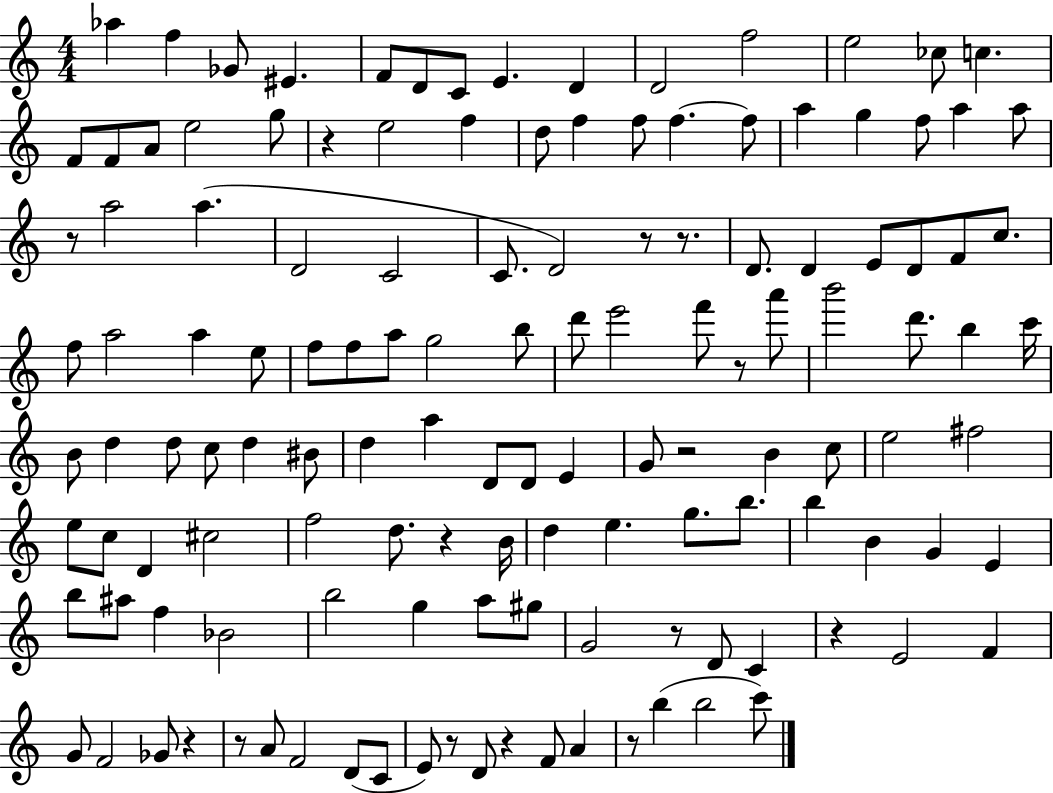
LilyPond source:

{
  \clef treble
  \numericTimeSignature
  \time 4/4
  \key c \major
  aes''4 f''4 ges'8 eis'4. | f'8 d'8 c'8 e'4. d'4 | d'2 f''2 | e''2 ces''8 c''4. | \break f'8 f'8 a'8 e''2 g''8 | r4 e''2 f''4 | d''8 f''4 f''8 f''4.~ f''8 | a''4 g''4 f''8 a''4 a''8 | \break r8 a''2 a''4.( | d'2 c'2 | c'8. d'2) r8 r8. | d'8. d'4 e'8 d'8 f'8 c''8. | \break f''8 a''2 a''4 e''8 | f''8 f''8 a''8 g''2 b''8 | d'''8 e'''2 f'''8 r8 a'''8 | b'''2 d'''8. b''4 c'''16 | \break b'8 d''4 d''8 c''8 d''4 bis'8 | d''4 a''4 d'8 d'8 e'4 | g'8 r2 b'4 c''8 | e''2 fis''2 | \break e''8 c''8 d'4 cis''2 | f''2 d''8. r4 b'16 | d''4 e''4. g''8. b''8. | b''4 b'4 g'4 e'4 | \break b''8 ais''8 f''4 bes'2 | b''2 g''4 a''8 gis''8 | g'2 r8 d'8 c'4 | r4 e'2 f'4 | \break g'8 f'2 ges'8 r4 | r8 a'8 f'2 d'8( c'8 | e'8) r8 d'8 r4 f'8 a'4 | r8 b''4( b''2 c'''8) | \break \bar "|."
}